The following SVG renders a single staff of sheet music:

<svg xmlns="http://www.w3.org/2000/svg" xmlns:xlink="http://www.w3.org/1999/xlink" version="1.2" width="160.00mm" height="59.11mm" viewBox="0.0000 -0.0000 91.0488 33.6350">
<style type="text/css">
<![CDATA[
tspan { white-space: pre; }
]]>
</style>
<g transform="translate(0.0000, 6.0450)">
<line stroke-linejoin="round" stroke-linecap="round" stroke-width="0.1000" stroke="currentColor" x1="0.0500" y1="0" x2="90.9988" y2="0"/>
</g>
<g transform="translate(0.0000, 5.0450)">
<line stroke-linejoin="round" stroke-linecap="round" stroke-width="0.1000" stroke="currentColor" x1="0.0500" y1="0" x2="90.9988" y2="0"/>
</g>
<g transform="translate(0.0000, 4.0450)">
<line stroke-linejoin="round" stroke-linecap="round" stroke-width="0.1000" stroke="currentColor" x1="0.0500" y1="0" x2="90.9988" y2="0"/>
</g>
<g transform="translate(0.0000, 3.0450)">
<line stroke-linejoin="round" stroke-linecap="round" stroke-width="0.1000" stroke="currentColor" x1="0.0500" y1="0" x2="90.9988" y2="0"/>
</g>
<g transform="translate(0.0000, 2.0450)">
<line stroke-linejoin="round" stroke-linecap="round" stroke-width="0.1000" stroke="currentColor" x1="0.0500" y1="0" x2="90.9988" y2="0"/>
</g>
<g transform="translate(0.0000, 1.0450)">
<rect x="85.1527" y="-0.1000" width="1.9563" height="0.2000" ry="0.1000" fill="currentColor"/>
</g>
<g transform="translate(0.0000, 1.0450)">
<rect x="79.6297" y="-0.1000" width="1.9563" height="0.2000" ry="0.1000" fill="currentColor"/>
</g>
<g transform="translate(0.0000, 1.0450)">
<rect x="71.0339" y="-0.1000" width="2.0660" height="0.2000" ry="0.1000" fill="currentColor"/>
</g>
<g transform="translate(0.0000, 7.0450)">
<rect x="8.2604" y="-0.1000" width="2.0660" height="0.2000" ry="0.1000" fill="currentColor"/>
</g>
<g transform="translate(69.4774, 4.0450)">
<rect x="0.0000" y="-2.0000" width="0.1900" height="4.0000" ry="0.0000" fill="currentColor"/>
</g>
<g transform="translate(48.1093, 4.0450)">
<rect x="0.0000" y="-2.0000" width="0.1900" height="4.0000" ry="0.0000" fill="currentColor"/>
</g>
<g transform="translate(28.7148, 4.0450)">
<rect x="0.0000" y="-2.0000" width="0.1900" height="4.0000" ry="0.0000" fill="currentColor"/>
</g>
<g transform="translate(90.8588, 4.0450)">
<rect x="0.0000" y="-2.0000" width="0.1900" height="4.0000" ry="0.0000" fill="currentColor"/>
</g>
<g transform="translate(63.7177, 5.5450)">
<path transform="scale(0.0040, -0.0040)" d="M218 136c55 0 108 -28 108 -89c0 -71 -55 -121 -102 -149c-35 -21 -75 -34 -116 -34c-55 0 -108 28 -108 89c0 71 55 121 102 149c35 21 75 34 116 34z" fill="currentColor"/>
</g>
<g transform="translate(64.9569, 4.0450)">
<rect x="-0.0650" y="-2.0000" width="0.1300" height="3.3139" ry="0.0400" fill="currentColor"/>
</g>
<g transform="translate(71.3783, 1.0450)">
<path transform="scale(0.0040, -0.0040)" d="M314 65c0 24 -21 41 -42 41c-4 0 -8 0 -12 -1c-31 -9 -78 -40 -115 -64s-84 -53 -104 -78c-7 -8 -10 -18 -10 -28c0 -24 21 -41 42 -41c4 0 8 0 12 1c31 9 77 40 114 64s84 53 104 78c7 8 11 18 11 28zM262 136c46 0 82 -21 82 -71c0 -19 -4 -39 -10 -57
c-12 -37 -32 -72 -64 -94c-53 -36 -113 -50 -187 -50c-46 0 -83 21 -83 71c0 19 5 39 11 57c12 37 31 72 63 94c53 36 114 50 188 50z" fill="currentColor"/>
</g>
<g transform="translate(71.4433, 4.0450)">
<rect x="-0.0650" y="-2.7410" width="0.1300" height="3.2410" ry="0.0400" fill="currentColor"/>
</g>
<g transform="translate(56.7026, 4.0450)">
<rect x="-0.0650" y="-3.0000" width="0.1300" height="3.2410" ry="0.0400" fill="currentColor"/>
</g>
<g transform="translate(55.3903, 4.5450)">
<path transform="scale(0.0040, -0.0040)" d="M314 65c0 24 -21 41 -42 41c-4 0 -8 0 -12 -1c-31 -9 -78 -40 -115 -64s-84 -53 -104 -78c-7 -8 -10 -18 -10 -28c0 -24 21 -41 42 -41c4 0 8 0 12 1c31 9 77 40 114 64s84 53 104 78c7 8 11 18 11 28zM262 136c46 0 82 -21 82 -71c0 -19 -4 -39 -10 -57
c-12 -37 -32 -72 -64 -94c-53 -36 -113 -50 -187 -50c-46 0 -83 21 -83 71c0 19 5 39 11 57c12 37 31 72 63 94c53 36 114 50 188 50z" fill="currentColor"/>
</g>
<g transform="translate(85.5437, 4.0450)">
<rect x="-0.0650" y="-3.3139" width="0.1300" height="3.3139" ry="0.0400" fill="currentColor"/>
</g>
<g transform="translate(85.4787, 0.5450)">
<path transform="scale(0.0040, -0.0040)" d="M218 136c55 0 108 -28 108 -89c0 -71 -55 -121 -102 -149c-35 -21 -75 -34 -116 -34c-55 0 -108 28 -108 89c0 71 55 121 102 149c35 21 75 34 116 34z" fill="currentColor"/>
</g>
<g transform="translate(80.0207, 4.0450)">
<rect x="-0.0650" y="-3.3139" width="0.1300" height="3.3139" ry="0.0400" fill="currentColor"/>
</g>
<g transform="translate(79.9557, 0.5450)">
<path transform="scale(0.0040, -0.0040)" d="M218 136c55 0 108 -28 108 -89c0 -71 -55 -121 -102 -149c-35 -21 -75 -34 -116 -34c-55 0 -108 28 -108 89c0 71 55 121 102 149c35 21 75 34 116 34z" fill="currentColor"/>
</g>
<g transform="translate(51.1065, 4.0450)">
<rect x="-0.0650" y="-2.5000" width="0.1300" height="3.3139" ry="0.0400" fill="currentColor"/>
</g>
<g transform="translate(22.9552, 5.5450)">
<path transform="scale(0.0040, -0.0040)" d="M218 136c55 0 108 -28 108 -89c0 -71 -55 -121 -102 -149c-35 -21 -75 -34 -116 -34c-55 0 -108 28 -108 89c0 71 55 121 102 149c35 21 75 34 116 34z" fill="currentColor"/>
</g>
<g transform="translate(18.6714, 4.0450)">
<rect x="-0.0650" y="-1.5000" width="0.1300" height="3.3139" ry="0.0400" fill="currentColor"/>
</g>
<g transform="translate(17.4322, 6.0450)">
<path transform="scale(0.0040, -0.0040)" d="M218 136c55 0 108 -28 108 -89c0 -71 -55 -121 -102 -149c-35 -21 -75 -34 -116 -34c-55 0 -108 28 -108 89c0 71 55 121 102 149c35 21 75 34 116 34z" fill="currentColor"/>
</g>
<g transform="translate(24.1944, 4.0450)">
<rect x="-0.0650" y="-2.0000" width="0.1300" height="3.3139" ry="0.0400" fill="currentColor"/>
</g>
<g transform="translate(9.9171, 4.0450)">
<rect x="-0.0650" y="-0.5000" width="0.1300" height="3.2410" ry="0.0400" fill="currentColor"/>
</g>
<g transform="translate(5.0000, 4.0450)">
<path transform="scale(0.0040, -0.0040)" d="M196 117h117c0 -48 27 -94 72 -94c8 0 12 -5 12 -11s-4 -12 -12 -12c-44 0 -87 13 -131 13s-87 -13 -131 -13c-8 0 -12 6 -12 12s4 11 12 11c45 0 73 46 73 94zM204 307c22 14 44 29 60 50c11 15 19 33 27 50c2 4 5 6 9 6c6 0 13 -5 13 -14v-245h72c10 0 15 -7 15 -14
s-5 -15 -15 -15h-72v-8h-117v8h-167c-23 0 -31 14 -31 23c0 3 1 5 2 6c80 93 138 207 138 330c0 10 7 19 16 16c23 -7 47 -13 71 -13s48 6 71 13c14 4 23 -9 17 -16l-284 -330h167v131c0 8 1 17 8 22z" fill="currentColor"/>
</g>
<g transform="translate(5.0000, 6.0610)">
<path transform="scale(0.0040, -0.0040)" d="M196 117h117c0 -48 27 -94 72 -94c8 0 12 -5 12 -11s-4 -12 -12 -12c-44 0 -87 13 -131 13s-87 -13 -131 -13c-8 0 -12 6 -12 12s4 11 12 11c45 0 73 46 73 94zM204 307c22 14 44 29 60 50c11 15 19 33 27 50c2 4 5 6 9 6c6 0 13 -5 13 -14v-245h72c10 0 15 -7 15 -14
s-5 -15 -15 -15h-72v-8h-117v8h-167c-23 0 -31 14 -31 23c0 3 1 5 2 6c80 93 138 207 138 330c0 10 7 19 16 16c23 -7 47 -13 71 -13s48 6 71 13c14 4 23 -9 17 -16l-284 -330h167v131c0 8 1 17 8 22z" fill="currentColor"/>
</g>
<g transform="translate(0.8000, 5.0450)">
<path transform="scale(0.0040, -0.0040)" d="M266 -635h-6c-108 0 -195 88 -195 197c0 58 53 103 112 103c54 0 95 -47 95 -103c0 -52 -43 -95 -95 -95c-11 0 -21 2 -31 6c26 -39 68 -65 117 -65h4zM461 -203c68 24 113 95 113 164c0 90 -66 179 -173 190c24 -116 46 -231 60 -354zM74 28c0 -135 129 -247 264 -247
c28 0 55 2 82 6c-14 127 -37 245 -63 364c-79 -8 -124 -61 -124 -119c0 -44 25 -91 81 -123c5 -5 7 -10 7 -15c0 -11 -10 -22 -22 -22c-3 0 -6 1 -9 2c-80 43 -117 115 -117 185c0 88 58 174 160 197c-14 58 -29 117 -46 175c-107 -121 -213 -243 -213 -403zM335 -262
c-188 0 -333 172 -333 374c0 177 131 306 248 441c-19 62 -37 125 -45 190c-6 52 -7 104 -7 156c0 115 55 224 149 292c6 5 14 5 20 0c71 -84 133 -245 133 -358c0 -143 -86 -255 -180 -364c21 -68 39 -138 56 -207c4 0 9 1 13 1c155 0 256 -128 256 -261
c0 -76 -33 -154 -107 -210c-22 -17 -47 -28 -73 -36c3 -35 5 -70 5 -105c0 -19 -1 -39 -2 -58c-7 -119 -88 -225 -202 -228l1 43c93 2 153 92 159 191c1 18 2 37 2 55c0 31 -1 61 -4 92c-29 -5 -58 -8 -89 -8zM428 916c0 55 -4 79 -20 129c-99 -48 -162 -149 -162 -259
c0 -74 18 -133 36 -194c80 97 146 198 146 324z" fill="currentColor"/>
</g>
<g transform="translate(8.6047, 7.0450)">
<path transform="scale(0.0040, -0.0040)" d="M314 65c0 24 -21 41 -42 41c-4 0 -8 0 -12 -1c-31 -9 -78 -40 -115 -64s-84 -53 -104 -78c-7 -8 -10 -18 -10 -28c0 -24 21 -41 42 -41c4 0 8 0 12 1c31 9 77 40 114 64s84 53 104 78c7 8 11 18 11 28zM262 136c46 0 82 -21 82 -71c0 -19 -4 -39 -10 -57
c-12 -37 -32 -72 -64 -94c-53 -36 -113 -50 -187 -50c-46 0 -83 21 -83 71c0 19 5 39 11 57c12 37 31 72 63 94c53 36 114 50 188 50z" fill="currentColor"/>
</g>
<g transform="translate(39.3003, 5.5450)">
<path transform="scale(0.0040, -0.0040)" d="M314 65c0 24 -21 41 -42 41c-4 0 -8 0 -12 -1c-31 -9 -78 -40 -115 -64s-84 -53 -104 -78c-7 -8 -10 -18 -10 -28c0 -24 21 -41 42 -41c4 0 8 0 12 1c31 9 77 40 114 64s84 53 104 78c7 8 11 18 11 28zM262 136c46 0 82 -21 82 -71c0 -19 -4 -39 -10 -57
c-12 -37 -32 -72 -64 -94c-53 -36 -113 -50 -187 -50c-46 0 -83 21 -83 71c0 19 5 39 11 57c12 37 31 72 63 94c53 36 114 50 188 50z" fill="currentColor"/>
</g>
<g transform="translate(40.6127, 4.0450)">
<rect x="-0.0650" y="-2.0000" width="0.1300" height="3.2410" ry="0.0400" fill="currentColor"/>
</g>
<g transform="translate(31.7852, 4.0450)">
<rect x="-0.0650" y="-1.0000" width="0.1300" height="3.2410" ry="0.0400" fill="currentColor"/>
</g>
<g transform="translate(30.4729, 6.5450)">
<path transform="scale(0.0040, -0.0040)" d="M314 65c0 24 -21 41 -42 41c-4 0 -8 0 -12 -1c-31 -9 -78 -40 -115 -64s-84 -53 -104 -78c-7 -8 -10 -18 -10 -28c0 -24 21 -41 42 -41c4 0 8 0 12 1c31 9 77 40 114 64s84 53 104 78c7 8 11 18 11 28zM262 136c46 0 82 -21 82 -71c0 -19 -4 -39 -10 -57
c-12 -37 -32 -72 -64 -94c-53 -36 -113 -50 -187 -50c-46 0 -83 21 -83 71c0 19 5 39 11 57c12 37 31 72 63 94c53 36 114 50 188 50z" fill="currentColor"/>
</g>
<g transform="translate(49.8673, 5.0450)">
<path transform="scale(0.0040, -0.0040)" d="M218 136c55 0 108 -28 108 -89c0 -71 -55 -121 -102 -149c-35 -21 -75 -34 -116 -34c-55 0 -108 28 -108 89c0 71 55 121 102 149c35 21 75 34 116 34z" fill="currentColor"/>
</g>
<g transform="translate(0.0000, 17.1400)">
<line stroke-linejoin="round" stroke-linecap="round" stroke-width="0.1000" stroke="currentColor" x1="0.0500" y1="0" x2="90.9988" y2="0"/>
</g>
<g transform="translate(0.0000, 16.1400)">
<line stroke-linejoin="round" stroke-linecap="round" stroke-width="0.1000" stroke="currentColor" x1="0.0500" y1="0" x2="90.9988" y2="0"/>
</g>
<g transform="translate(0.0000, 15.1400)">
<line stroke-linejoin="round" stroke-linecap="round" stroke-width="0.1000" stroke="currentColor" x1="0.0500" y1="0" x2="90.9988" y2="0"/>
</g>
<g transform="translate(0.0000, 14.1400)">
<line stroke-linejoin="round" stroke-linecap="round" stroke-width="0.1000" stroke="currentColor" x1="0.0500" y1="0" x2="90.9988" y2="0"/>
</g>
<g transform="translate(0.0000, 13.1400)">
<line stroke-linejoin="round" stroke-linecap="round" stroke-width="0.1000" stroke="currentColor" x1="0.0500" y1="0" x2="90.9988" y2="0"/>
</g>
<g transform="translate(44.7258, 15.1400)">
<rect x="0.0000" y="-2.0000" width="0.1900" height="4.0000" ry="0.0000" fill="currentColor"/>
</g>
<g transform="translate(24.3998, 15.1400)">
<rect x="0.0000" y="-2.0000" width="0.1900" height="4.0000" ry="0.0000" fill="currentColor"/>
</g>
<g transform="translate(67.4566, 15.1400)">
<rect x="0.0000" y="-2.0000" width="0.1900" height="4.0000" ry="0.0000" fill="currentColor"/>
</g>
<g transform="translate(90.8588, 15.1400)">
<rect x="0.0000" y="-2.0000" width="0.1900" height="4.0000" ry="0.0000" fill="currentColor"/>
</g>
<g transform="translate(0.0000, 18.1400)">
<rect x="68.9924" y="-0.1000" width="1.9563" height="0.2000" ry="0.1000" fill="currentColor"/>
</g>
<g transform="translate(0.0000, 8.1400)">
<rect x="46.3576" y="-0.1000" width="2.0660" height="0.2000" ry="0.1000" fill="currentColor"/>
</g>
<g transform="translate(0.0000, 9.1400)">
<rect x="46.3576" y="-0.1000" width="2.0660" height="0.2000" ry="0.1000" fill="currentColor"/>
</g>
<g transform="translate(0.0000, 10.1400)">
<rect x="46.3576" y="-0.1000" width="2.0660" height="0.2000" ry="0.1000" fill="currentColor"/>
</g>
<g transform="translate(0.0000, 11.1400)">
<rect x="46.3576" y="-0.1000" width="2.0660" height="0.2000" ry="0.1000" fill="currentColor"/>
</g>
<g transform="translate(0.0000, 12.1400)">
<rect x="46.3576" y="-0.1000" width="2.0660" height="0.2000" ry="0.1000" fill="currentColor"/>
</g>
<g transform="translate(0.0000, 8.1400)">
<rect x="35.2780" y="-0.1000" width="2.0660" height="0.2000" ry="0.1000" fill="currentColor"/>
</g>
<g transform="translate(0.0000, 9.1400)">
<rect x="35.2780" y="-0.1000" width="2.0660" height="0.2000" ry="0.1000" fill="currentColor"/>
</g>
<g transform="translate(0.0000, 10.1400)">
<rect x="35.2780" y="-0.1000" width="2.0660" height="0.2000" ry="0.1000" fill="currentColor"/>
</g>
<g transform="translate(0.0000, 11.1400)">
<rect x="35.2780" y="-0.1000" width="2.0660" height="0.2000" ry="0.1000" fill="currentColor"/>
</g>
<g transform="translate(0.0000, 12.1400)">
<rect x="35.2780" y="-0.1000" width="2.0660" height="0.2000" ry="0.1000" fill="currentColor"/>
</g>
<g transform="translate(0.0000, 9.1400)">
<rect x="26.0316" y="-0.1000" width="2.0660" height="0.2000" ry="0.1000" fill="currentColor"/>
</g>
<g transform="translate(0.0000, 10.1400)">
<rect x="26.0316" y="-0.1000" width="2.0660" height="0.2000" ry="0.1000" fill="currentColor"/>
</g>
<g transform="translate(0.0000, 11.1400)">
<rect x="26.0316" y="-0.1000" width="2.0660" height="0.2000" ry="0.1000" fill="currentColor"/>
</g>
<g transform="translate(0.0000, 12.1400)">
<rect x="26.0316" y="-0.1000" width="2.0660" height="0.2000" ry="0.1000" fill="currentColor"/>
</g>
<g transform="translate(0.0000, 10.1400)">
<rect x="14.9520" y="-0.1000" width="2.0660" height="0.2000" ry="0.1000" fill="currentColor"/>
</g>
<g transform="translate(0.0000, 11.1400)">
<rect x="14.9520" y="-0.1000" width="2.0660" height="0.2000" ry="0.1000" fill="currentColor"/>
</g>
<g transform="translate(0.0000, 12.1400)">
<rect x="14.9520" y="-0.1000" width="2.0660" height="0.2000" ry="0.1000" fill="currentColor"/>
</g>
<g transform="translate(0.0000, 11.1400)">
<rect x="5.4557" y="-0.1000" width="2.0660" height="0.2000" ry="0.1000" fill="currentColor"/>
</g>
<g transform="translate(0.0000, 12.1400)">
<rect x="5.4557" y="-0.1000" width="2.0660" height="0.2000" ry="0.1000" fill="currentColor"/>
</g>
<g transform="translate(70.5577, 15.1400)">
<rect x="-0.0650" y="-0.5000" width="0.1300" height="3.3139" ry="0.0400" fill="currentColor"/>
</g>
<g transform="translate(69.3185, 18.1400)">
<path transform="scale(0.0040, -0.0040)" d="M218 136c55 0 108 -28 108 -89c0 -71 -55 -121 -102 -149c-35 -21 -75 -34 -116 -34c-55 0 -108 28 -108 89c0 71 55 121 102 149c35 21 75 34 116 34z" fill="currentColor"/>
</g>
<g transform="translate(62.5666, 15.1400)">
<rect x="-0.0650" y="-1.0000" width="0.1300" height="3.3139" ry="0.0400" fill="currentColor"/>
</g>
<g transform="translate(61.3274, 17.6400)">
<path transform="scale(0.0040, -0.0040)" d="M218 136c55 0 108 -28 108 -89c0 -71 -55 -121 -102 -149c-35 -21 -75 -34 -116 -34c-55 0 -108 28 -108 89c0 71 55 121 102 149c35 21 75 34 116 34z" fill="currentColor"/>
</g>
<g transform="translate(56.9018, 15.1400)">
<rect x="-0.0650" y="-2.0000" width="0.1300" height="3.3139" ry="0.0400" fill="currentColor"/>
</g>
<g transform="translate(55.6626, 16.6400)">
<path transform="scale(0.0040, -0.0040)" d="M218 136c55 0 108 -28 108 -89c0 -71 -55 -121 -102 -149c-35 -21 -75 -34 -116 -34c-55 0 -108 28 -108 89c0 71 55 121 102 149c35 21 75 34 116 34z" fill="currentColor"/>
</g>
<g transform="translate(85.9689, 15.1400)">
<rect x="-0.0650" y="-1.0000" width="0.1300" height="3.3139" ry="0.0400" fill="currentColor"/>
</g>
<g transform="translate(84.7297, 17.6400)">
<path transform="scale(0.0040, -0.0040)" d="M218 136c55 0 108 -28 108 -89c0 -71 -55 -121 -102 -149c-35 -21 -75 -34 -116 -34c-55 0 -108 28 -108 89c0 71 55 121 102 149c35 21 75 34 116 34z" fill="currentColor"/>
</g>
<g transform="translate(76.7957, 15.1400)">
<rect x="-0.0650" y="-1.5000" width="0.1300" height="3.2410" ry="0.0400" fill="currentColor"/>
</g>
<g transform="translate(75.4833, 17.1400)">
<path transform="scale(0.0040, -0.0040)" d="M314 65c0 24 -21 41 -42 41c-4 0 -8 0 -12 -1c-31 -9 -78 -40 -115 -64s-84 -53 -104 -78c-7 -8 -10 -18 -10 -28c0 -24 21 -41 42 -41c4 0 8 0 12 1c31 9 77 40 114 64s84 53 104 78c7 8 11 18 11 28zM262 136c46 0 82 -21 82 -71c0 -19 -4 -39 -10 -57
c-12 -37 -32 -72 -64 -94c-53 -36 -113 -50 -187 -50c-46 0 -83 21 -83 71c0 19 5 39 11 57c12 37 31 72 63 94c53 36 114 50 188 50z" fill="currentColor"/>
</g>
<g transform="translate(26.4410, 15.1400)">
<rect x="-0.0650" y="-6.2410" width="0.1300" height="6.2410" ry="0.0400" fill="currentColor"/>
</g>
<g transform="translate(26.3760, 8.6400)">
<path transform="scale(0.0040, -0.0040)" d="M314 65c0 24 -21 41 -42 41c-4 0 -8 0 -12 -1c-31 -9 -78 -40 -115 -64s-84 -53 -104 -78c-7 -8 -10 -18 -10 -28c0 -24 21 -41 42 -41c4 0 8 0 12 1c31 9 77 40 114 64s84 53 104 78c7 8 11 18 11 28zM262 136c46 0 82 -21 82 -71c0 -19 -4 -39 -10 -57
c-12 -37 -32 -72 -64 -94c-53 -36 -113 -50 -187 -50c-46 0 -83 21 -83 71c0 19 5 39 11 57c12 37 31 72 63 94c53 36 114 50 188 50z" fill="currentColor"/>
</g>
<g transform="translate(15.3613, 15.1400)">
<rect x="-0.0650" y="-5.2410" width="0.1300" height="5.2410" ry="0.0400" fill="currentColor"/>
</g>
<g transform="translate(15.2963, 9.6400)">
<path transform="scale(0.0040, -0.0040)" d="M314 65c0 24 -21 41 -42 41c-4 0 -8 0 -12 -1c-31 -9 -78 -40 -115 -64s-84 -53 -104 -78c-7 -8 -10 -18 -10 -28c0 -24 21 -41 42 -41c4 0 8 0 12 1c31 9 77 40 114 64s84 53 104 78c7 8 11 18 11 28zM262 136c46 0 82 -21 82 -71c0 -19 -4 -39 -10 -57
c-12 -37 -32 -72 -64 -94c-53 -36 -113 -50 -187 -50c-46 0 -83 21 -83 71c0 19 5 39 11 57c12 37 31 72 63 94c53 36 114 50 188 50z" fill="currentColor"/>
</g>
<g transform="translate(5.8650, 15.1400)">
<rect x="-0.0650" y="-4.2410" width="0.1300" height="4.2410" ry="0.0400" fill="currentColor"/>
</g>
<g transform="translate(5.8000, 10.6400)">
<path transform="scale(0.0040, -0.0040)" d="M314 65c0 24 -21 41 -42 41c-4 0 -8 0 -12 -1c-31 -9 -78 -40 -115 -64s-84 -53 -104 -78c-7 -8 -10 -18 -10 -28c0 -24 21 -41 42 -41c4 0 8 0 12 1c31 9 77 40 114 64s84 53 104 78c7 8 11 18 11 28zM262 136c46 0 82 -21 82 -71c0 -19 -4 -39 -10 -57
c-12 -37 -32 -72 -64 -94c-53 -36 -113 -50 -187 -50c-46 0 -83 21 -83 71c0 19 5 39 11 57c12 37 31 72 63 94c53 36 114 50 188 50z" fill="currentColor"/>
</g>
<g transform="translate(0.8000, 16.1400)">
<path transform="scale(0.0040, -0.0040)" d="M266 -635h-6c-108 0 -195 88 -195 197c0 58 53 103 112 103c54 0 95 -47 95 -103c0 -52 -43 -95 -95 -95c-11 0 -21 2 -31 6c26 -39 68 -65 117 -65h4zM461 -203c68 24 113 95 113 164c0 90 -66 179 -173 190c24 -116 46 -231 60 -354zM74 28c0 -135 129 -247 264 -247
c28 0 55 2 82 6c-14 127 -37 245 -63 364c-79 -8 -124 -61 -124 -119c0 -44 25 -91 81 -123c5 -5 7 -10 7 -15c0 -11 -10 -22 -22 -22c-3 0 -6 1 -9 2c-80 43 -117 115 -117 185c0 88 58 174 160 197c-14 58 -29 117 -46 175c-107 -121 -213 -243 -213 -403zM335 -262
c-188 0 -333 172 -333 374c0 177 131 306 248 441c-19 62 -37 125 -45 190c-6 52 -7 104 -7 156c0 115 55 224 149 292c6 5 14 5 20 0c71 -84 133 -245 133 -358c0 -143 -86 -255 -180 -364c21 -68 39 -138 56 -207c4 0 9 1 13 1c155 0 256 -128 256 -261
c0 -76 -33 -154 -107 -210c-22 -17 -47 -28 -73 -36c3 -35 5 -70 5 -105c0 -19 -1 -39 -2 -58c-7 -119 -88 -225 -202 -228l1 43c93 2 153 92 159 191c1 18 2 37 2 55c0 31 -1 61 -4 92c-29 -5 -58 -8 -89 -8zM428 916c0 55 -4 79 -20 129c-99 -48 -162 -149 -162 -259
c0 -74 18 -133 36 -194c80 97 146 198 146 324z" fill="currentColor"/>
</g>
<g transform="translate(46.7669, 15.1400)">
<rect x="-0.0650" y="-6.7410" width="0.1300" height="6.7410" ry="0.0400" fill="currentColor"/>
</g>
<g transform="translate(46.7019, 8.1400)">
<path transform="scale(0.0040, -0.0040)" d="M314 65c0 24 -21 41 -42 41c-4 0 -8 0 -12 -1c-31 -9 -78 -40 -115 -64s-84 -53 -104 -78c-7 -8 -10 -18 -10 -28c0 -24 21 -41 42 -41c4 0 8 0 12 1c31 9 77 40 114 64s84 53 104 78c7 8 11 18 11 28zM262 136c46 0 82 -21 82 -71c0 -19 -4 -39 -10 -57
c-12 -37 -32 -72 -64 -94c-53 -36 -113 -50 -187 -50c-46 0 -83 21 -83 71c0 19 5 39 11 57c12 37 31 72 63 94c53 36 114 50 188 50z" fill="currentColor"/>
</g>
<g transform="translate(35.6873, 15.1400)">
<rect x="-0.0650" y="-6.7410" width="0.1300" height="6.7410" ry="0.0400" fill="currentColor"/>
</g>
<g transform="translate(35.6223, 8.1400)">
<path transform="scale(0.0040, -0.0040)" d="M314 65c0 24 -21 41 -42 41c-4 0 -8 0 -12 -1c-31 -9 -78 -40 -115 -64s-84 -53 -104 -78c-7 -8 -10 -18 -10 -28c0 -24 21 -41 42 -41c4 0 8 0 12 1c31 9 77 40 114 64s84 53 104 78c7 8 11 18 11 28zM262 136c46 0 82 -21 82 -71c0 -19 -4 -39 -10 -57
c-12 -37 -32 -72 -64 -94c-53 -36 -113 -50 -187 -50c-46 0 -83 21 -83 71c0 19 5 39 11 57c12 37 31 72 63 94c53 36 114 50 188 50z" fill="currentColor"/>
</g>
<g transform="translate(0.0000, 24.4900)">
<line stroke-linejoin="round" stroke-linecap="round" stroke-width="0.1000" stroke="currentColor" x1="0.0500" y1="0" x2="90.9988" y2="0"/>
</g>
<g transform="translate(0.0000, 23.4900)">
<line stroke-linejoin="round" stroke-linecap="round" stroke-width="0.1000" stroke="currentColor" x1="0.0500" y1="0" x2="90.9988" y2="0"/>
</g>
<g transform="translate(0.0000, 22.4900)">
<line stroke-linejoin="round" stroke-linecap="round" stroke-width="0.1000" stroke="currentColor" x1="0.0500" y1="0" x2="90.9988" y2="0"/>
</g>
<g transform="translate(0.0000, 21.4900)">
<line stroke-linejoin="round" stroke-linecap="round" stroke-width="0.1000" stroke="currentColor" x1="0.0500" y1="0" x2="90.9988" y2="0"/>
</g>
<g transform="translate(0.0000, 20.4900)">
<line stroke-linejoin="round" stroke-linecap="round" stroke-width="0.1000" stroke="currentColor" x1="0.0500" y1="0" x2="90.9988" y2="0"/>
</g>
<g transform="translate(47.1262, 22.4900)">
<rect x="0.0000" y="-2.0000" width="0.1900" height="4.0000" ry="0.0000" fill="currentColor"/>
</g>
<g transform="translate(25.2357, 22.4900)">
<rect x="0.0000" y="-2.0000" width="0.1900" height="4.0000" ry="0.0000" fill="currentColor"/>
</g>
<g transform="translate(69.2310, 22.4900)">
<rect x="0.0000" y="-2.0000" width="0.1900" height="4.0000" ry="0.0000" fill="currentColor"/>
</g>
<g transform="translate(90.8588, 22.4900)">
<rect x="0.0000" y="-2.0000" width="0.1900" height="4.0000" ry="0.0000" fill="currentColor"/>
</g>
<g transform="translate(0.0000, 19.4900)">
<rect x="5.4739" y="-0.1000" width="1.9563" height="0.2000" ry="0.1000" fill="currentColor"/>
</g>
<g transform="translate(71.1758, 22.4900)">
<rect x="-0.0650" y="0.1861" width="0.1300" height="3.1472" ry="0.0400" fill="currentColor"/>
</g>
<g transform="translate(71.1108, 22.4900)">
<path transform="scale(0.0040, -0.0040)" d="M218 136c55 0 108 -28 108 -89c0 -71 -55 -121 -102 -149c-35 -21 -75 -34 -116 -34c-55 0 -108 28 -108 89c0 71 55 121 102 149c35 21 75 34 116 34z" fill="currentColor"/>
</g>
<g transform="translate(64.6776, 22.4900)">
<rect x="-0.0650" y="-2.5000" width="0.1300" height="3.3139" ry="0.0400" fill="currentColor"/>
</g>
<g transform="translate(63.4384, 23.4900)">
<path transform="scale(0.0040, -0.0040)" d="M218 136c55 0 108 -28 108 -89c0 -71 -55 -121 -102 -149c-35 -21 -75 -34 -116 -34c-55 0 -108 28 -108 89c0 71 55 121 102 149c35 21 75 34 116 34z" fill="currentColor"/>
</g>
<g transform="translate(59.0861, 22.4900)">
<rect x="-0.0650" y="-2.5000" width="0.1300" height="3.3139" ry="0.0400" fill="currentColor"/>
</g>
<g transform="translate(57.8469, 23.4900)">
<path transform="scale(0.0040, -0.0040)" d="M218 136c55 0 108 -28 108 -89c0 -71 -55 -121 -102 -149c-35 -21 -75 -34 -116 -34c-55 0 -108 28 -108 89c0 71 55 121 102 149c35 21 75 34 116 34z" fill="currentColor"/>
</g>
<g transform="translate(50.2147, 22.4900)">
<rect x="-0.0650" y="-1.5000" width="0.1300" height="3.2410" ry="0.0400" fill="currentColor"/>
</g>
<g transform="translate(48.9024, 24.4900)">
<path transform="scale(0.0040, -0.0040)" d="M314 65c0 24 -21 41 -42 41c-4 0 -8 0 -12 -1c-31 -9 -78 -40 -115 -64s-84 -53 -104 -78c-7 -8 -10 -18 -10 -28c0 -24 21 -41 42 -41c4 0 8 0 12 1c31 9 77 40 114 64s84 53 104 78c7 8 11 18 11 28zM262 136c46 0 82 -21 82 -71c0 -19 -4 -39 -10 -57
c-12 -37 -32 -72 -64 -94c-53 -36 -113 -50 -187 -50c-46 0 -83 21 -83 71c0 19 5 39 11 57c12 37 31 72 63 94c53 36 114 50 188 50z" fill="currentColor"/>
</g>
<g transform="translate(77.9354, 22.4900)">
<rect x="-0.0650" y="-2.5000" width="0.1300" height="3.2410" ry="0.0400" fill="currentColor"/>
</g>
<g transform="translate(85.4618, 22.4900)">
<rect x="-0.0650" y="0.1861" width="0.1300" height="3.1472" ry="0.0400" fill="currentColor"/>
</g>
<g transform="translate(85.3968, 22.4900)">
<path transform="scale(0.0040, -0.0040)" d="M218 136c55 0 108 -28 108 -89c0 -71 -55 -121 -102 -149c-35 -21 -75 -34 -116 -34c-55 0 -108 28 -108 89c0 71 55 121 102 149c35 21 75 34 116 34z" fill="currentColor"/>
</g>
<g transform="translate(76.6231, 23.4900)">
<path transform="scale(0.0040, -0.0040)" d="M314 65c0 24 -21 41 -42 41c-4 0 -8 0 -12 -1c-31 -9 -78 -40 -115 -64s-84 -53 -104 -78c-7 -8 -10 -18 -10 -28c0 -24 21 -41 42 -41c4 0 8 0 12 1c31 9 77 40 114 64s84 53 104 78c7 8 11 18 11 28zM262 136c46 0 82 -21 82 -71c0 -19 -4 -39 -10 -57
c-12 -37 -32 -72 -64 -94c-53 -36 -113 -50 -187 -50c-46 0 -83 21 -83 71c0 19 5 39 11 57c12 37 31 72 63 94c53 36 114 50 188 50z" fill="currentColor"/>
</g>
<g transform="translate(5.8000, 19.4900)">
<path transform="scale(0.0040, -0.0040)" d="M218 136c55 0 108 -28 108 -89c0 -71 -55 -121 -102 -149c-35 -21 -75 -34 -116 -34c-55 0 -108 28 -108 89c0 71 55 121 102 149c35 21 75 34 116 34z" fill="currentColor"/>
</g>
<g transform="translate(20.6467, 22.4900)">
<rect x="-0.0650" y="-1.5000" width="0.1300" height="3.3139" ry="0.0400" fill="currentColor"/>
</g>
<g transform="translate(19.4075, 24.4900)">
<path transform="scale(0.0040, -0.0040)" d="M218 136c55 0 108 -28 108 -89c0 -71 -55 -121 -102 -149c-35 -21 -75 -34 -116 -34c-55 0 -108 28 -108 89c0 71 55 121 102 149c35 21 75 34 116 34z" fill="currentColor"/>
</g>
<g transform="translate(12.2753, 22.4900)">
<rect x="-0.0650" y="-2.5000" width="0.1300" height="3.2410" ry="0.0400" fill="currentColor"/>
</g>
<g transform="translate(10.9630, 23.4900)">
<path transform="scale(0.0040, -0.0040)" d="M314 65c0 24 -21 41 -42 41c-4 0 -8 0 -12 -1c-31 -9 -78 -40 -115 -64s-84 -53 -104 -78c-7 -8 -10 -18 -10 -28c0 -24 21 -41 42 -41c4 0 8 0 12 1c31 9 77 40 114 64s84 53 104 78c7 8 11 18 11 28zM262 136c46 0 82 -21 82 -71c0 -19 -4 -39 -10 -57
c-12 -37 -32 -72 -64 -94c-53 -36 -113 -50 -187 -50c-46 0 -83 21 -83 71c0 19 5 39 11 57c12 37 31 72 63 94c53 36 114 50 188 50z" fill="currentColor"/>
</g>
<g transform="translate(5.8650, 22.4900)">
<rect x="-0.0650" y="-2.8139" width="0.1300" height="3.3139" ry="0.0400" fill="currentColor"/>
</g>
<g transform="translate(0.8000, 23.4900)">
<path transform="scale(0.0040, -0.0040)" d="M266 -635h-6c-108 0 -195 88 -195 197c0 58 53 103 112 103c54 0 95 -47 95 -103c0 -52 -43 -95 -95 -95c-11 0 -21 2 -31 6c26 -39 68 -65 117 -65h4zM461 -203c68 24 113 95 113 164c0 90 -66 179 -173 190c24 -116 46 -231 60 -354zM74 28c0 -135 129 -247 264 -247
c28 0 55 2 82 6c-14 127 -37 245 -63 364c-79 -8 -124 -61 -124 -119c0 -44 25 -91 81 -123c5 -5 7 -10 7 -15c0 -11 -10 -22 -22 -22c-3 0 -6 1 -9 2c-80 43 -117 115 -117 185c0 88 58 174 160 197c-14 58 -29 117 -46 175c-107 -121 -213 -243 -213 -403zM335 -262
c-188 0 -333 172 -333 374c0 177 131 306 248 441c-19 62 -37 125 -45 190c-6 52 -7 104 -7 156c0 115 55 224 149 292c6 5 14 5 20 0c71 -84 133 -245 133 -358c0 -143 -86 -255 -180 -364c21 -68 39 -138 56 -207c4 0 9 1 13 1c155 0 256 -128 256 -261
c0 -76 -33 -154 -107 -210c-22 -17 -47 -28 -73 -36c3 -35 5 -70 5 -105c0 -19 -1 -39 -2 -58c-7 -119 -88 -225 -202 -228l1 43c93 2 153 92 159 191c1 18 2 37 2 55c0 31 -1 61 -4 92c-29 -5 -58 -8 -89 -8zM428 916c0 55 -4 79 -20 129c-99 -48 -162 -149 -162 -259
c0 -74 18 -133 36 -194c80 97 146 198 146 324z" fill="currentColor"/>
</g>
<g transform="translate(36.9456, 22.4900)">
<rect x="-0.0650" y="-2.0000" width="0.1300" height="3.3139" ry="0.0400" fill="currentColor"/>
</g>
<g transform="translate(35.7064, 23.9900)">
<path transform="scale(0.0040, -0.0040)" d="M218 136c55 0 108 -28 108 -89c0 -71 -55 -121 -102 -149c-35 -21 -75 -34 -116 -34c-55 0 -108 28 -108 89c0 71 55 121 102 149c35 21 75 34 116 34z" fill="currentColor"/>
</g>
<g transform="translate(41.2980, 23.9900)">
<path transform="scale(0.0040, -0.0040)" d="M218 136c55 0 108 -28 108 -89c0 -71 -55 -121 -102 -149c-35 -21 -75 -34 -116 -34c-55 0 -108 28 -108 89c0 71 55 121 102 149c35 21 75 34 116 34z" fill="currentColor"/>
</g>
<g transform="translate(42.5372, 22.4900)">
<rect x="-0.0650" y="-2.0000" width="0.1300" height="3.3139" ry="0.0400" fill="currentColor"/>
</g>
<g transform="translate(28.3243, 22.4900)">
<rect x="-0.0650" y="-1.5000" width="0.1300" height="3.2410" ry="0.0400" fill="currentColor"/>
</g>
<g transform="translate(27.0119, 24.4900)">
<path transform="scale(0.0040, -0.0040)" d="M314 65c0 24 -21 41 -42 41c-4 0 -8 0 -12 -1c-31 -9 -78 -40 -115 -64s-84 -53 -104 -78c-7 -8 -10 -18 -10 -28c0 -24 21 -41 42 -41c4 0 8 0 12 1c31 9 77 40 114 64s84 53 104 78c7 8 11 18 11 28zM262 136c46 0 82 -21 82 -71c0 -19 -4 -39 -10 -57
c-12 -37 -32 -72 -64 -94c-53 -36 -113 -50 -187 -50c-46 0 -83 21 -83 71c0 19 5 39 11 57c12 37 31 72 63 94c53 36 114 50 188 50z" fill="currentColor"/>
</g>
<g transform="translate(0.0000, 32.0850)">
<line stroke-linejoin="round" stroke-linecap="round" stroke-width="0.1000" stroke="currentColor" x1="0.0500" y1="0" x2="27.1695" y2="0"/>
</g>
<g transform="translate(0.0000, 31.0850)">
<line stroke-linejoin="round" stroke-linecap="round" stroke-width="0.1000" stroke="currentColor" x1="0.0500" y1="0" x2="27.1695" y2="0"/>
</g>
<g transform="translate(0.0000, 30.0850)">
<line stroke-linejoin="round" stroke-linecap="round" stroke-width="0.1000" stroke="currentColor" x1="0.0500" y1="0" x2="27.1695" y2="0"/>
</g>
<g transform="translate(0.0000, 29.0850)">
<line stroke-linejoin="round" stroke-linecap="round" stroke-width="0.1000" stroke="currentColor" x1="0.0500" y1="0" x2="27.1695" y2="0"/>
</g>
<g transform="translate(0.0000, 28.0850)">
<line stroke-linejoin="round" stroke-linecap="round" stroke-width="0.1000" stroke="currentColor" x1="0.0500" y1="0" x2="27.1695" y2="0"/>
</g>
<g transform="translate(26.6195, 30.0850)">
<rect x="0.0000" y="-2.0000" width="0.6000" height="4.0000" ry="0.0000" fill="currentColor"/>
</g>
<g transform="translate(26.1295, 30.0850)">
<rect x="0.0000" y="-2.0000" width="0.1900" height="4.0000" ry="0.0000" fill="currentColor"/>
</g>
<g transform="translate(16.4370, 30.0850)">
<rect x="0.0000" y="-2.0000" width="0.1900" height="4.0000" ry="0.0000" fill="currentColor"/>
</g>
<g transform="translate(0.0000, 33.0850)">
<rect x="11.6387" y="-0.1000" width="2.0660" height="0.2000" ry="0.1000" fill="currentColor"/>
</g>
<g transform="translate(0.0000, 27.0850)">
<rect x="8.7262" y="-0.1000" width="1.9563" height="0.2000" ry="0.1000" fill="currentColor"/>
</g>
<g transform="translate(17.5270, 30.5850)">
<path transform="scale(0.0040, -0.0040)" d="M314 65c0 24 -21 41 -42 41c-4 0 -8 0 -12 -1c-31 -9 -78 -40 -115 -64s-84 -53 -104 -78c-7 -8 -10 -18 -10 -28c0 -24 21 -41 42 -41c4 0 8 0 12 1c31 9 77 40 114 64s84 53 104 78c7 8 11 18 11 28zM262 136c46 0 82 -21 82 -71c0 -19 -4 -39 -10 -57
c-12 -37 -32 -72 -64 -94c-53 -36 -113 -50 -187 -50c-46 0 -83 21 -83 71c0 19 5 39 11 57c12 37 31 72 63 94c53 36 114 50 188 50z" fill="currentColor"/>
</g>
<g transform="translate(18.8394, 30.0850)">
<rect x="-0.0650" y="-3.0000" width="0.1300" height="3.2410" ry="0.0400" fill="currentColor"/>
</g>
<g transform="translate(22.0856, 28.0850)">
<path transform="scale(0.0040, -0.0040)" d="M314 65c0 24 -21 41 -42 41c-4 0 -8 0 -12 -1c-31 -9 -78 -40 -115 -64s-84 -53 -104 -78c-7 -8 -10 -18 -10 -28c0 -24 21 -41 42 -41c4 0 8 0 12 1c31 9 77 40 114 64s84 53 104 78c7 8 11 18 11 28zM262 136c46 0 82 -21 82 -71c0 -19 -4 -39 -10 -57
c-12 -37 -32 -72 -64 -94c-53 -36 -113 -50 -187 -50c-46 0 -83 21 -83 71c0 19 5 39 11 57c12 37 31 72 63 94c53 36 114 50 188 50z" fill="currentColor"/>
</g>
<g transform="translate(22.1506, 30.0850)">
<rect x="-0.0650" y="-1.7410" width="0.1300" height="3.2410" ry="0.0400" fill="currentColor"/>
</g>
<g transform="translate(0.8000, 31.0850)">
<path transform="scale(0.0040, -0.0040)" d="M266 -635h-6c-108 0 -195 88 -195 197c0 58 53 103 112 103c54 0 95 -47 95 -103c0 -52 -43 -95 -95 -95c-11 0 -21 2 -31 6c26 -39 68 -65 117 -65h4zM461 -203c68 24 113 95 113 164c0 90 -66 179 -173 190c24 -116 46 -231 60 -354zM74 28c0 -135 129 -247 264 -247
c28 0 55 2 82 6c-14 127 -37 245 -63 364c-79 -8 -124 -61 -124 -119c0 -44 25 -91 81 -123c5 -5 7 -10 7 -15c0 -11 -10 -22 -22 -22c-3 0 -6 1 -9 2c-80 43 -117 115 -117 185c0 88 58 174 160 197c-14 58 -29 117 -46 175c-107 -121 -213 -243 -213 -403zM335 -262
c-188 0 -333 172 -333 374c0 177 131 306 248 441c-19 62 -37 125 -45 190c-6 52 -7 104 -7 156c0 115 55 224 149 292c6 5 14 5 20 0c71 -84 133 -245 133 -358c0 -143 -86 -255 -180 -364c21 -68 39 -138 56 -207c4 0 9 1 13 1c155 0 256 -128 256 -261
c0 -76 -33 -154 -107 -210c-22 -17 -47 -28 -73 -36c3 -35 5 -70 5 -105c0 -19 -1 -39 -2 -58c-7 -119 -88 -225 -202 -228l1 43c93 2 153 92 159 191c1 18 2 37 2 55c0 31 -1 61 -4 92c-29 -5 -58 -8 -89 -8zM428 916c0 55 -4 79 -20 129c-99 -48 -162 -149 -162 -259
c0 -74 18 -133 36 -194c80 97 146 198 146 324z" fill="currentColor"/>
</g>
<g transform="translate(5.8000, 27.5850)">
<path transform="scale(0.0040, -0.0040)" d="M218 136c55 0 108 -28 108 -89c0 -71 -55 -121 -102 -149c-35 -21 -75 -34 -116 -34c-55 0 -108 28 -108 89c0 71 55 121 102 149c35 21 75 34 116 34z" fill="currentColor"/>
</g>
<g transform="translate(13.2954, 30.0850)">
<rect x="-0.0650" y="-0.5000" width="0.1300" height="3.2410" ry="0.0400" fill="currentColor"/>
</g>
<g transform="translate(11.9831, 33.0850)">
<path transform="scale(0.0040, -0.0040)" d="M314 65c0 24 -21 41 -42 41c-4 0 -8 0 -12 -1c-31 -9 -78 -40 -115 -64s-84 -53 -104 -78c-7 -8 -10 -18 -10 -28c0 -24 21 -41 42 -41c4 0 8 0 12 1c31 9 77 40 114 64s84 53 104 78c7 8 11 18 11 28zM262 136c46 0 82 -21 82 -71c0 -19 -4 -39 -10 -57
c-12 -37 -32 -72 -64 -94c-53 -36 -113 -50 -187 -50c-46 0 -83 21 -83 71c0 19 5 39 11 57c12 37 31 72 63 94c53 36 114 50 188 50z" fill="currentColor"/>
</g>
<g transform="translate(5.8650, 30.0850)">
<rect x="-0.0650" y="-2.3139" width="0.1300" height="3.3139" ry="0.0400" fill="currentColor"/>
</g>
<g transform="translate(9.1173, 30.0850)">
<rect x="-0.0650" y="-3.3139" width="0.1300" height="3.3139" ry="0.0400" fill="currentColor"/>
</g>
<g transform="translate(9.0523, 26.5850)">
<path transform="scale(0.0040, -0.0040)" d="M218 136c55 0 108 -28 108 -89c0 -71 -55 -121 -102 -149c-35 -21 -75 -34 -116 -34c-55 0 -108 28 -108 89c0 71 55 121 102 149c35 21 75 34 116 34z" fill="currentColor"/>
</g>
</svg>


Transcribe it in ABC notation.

X:1
T:
M:4/4
L:1/8
K:C
C4 E2 F2 | D4 F4 | G2 A4 F2 | a4 b2 b2 |
d'4 f'4 | a'4 b'4 | b'4 F2 D2 | C2 E4 D2 |
a2 G4 E2 | E4 F2 F2 | E4 G2 G2 | B2 G4 B2 |
g2 b2 C4 | A4 f4 |]